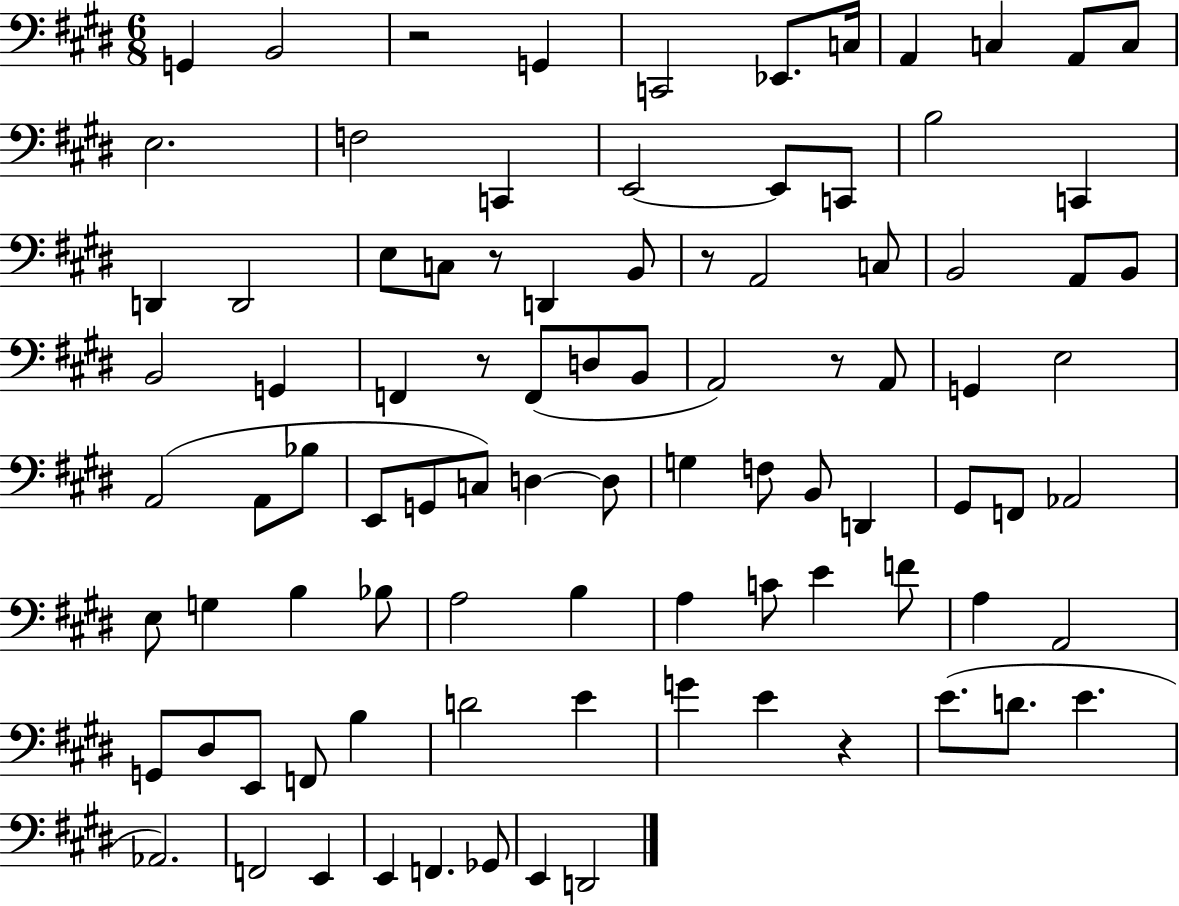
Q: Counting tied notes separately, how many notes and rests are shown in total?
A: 92